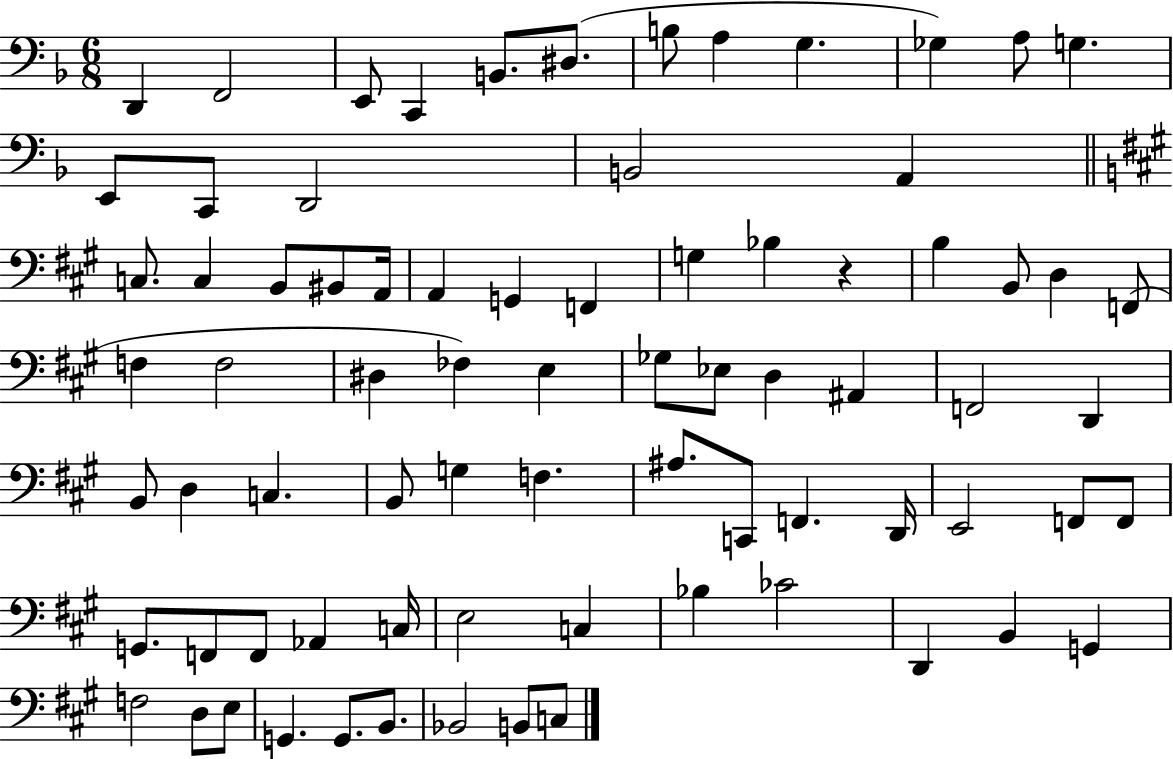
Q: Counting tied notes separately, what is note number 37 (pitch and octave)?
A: Gb3